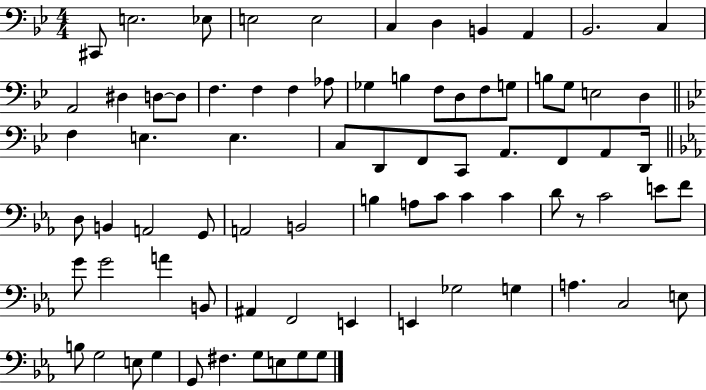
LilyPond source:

{
  \clef bass
  \numericTimeSignature
  \time 4/4
  \key bes \major
  cis,8 e2. ees8 | e2 e2 | c4 d4 b,4 a,4 | bes,2. c4 | \break a,2 dis4 d8~ d8 | f4. f4 f4 aes8 | ges4 b4 f8 d8 f8 g8 | b8 g8 e2 d4 | \break \bar "||" \break \key bes \major f4 e4. e4. | c8 d,8 f,8 c,8 a,8. f,8 a,8 d,16 | \bar "||" \break \key ees \major d8 b,4 a,2 g,8 | a,2 b,2 | b4 a8 c'8 c'4 c'4 | d'8 r8 c'2 e'8 f'8 | \break g'8 g'2 a'4 b,8 | ais,4 f,2 e,4 | e,4 ges2 g4 | a4. c2 e8 | \break b8 g2 e8 g4 | g,8 fis4. g8 e8 g8 g8 | \bar "|."
}